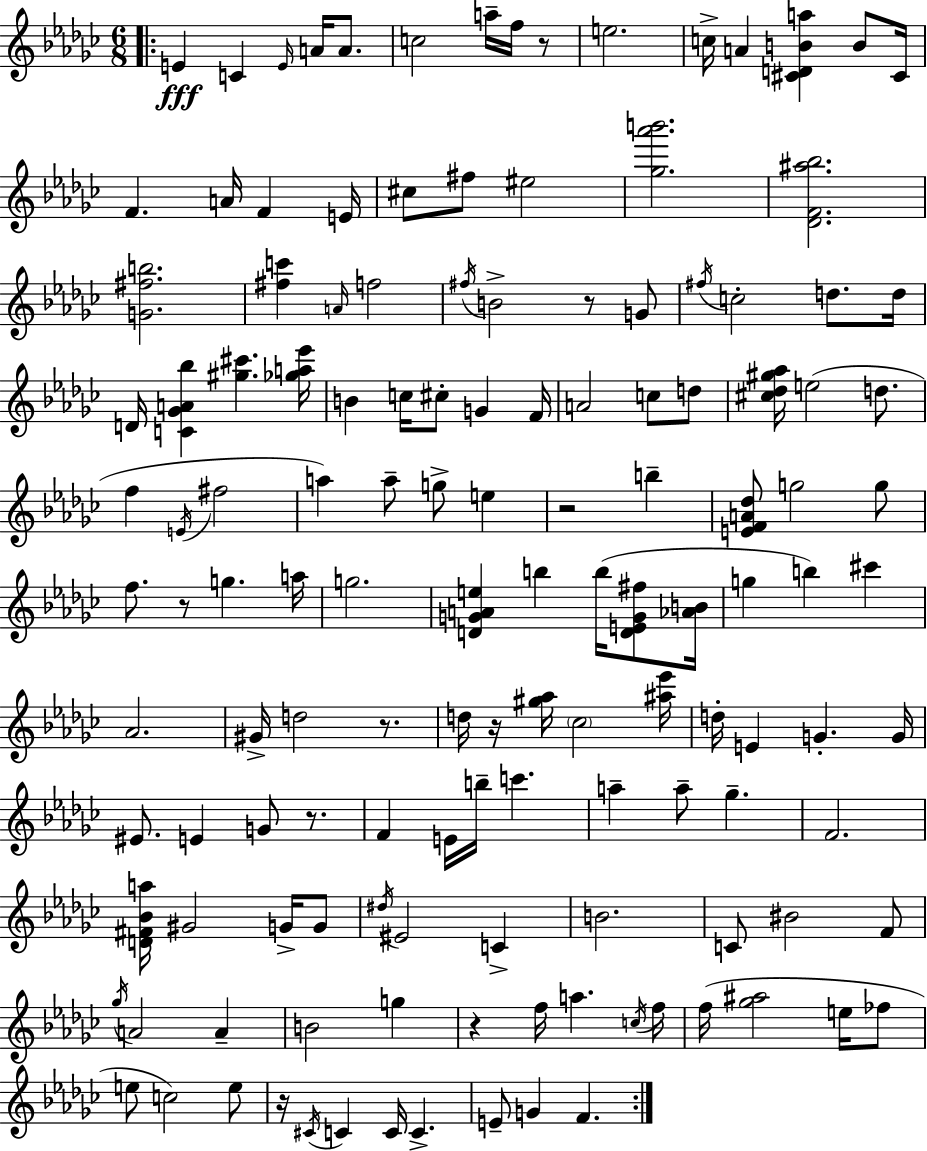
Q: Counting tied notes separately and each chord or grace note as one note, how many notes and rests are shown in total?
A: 137